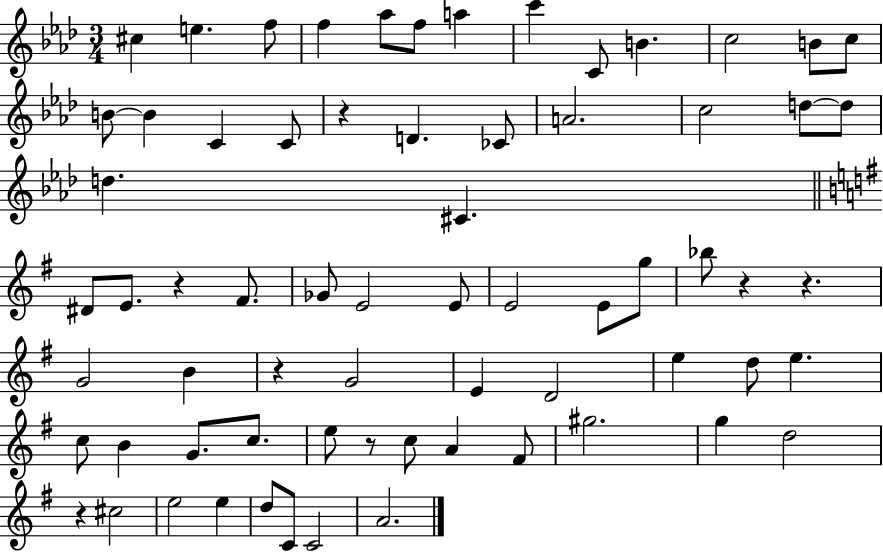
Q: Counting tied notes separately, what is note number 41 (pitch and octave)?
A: E5